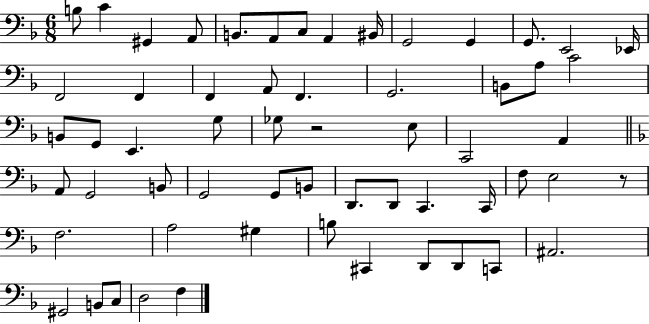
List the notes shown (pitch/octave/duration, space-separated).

B3/e C4/q G#2/q A2/e B2/e. A2/e C3/e A2/q B#2/s G2/h G2/q G2/e. E2/h Eb2/s F2/h F2/q F2/q A2/e F2/q. G2/h. B2/e A3/e C4/h B2/e G2/e E2/q. G3/e Gb3/e R/h E3/e C2/h A2/q A2/e G2/h B2/e G2/h G2/e B2/e D2/e. D2/e C2/q. C2/s F3/e E3/h R/e F3/h. A3/h G#3/q B3/e C#2/q D2/e D2/e C2/e A#2/h. G#2/h B2/e C3/e D3/h F3/q